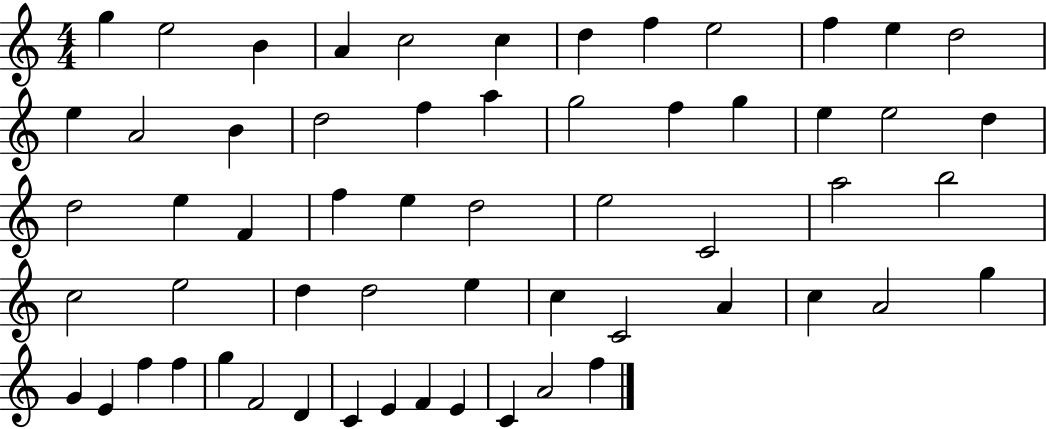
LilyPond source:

{
  \clef treble
  \numericTimeSignature
  \time 4/4
  \key c \major
  g''4 e''2 b'4 | a'4 c''2 c''4 | d''4 f''4 e''2 | f''4 e''4 d''2 | \break e''4 a'2 b'4 | d''2 f''4 a''4 | g''2 f''4 g''4 | e''4 e''2 d''4 | \break d''2 e''4 f'4 | f''4 e''4 d''2 | e''2 c'2 | a''2 b''2 | \break c''2 e''2 | d''4 d''2 e''4 | c''4 c'2 a'4 | c''4 a'2 g''4 | \break g'4 e'4 f''4 f''4 | g''4 f'2 d'4 | c'4 e'4 f'4 e'4 | c'4 a'2 f''4 | \break \bar "|."
}